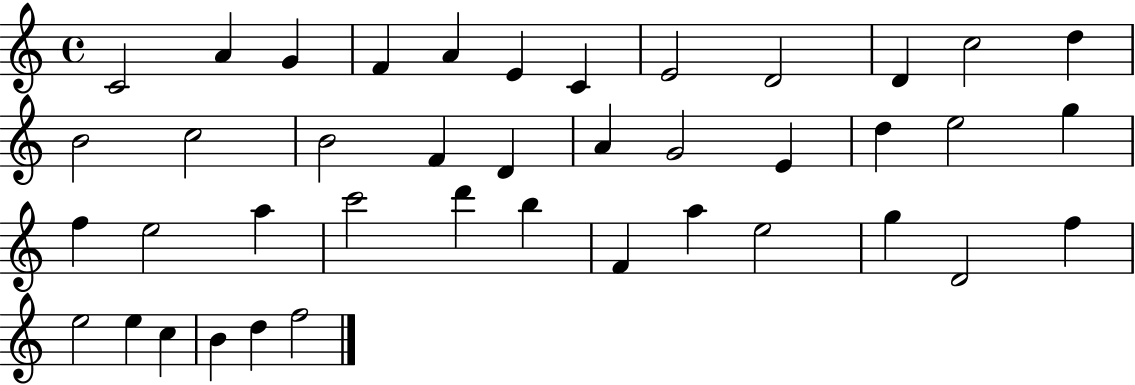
{
  \clef treble
  \time 4/4
  \defaultTimeSignature
  \key c \major
  c'2 a'4 g'4 | f'4 a'4 e'4 c'4 | e'2 d'2 | d'4 c''2 d''4 | \break b'2 c''2 | b'2 f'4 d'4 | a'4 g'2 e'4 | d''4 e''2 g''4 | \break f''4 e''2 a''4 | c'''2 d'''4 b''4 | f'4 a''4 e''2 | g''4 d'2 f''4 | \break e''2 e''4 c''4 | b'4 d''4 f''2 | \bar "|."
}